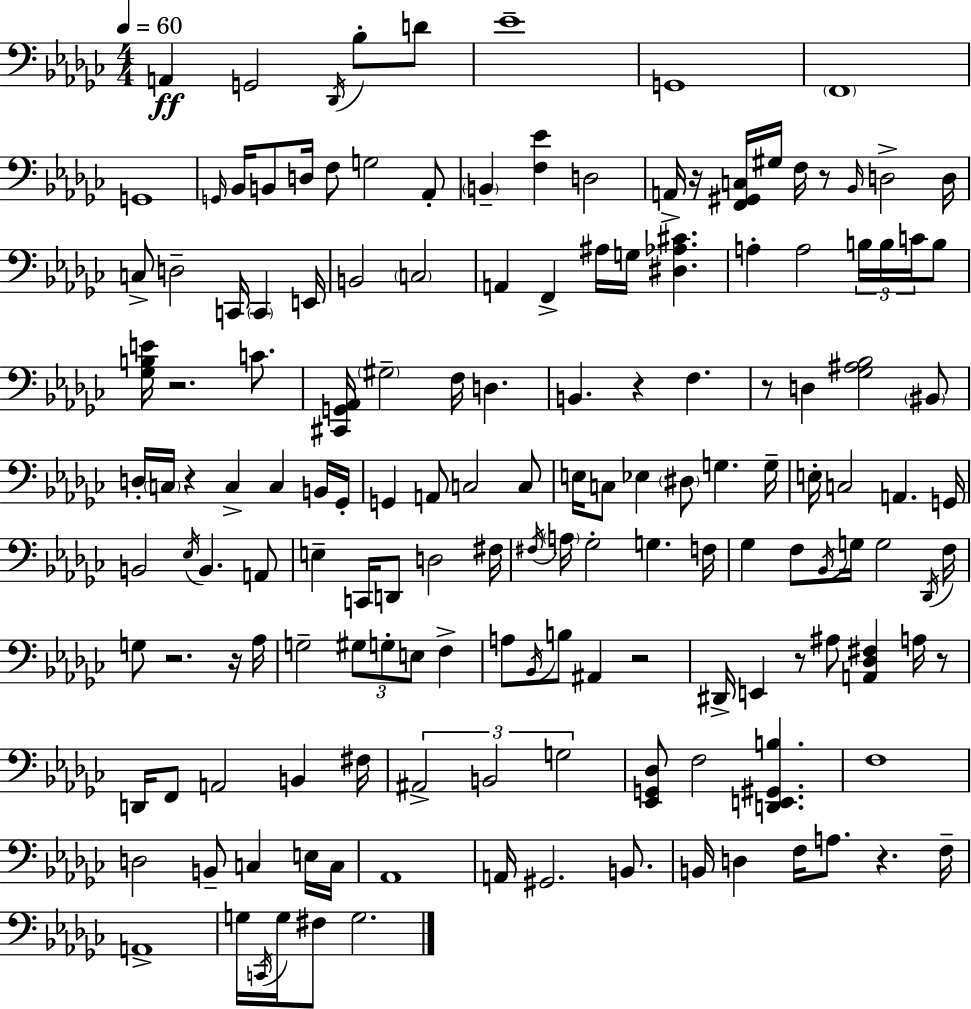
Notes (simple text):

A2/q G2/h {Db2/s} Bb3/e D4/e Eb4/w G2/w F2/w G2/w {G2/s} Bb2/s B2/e D3/s F3/e G3/h Ab2/e B2/q [F3,Eb4]/q D3/h A2/s R/s [F2,G#2,C3]/s G#3/s F3/s R/e {Bb2/s} D3/h D3/s C3/e D3/h C2/s C2/q E2/s B2/h C3/h A2/q F2/q A#3/s G3/s [D#3,Ab3,C#4]/q. A3/q A3/h 3(B3/s B3/s C4/s) B3/e [Gb3,B3,E4]/s R/h. C4/e. [C#2,G2,Ab2]/s G#3/h F3/s D3/q. B2/q. R/q F3/q. R/e D3/q [Gb3,A#3,Bb3]/h B#2/e D3/s C3/s R/q C3/q C3/q B2/s Gb2/s G2/q A2/e C3/h C3/e E3/s C3/e Eb3/q D#3/e G3/q. G3/s E3/s C3/h A2/q. G2/s B2/h {Eb3/s} B2/q. A2/e E3/q C2/s D2/e D3/h F#3/s {F#3/s} A3/s Gb3/h G3/q. F3/s Gb3/q F3/e {Bb2/s} G3/s G3/h {Db2/s} F3/s G3/e R/h. R/s Ab3/s G3/h 3(G#3/e G3/e E3/e) F3/q A3/e {Bb2/s} B3/e A#2/q R/h D#2/s E2/q R/e A#3/e [A2,Db3,F#3]/q A3/s R/e D2/s F2/e A2/h B2/q F#3/s 3(A#2/h B2/h G3/h) [Eb2,G2,Db3]/e F3/h [D2,E2,G#2,B3]/q. F3/w D3/h B2/e C3/q E3/s C3/s Ab2/w A2/s G#2/h. B2/e. B2/s D3/q F3/s A3/e. R/q. F3/s A2/w G3/s {C2/s} G3/s F#3/e G3/h.